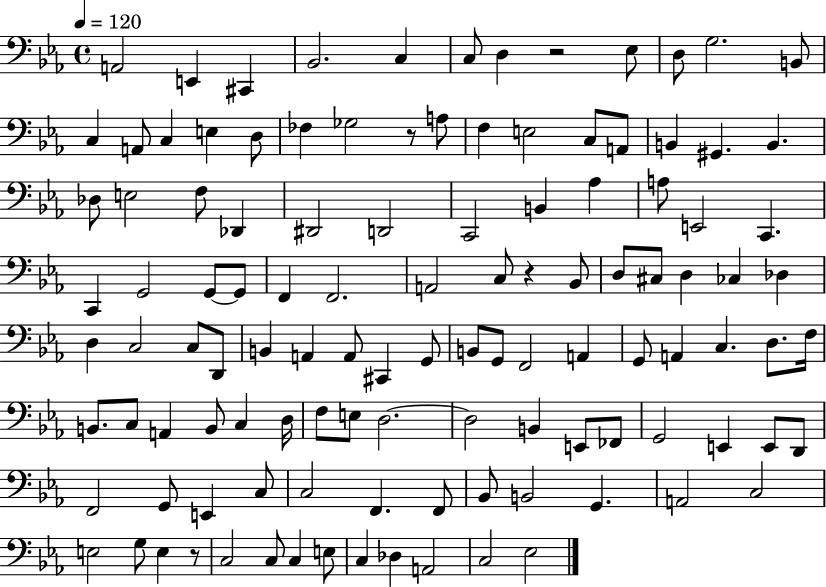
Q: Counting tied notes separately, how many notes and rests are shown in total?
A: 115